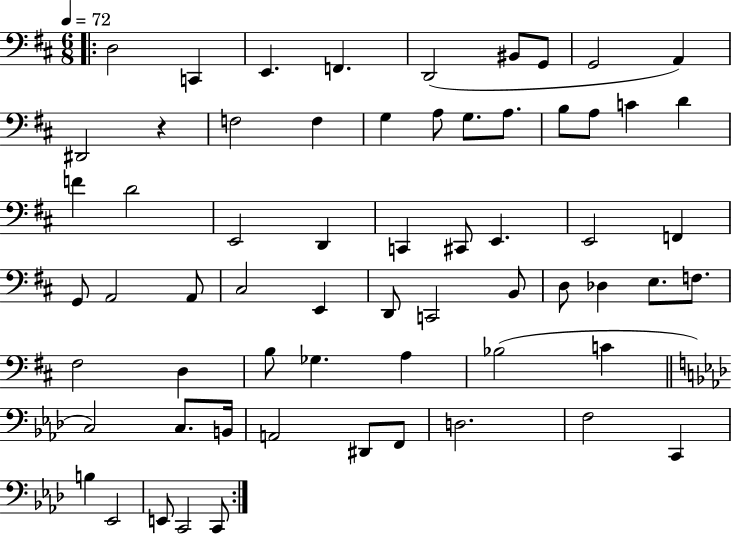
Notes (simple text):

D3/h C2/q E2/q. F2/q. D2/h B#2/e G2/e G2/h A2/q D#2/h R/q F3/h F3/q G3/q A3/e G3/e. A3/e. B3/e A3/e C4/q D4/q F4/q D4/h E2/h D2/q C2/q C#2/e E2/q. E2/h F2/q G2/e A2/h A2/e C#3/h E2/q D2/e C2/h B2/e D3/e Db3/q E3/e. F3/e. F#3/h D3/q B3/e Gb3/q. A3/q Bb3/h C4/q C3/h C3/e. B2/s A2/h D#2/e F2/e D3/h. F3/h C2/q B3/q Eb2/h E2/e C2/h C2/e